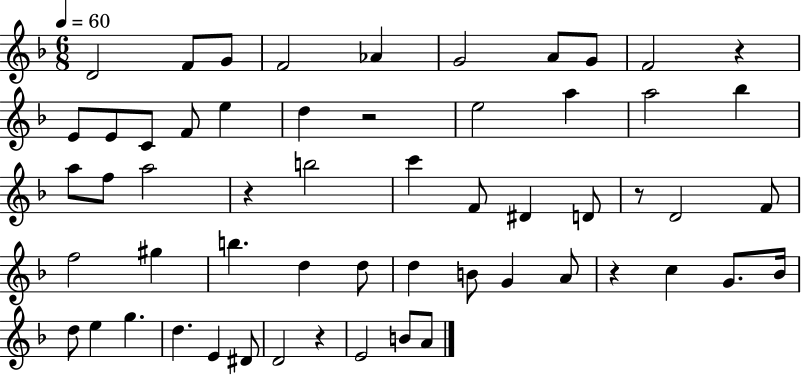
{
  \clef treble
  \numericTimeSignature
  \time 6/8
  \key f \major
  \tempo 4 = 60
  d'2 f'8 g'8 | f'2 aes'4 | g'2 a'8 g'8 | f'2 r4 | \break e'8 e'8 c'8 f'8 e''4 | d''4 r2 | e''2 a''4 | a''2 bes''4 | \break a''8 f''8 a''2 | r4 b''2 | c'''4 f'8 dis'4 d'8 | r8 d'2 f'8 | \break f''2 gis''4 | b''4. d''4 d''8 | d''4 b'8 g'4 a'8 | r4 c''4 g'8. bes'16 | \break d''8 e''4 g''4. | d''4. e'4 dis'8 | d'2 r4 | e'2 b'8 a'8 | \break \bar "|."
}